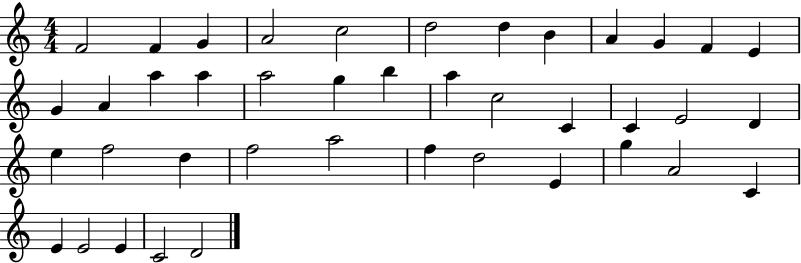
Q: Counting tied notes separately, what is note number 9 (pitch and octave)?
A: A4